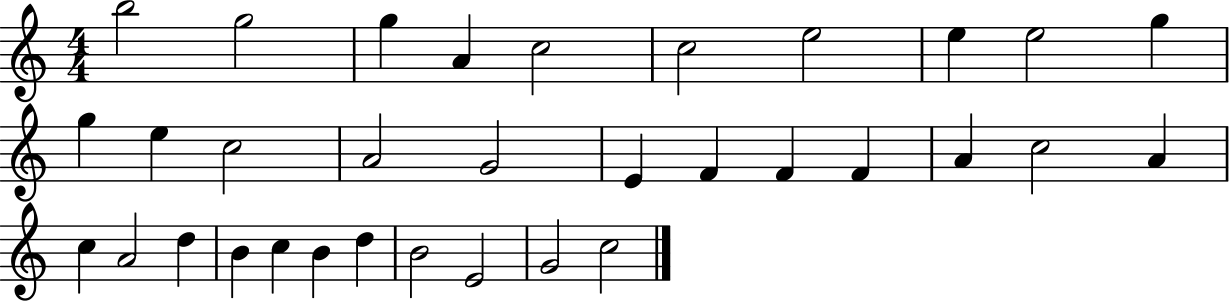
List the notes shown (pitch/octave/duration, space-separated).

B5/h G5/h G5/q A4/q C5/h C5/h E5/h E5/q E5/h G5/q G5/q E5/q C5/h A4/h G4/h E4/q F4/q F4/q F4/q A4/q C5/h A4/q C5/q A4/h D5/q B4/q C5/q B4/q D5/q B4/h E4/h G4/h C5/h